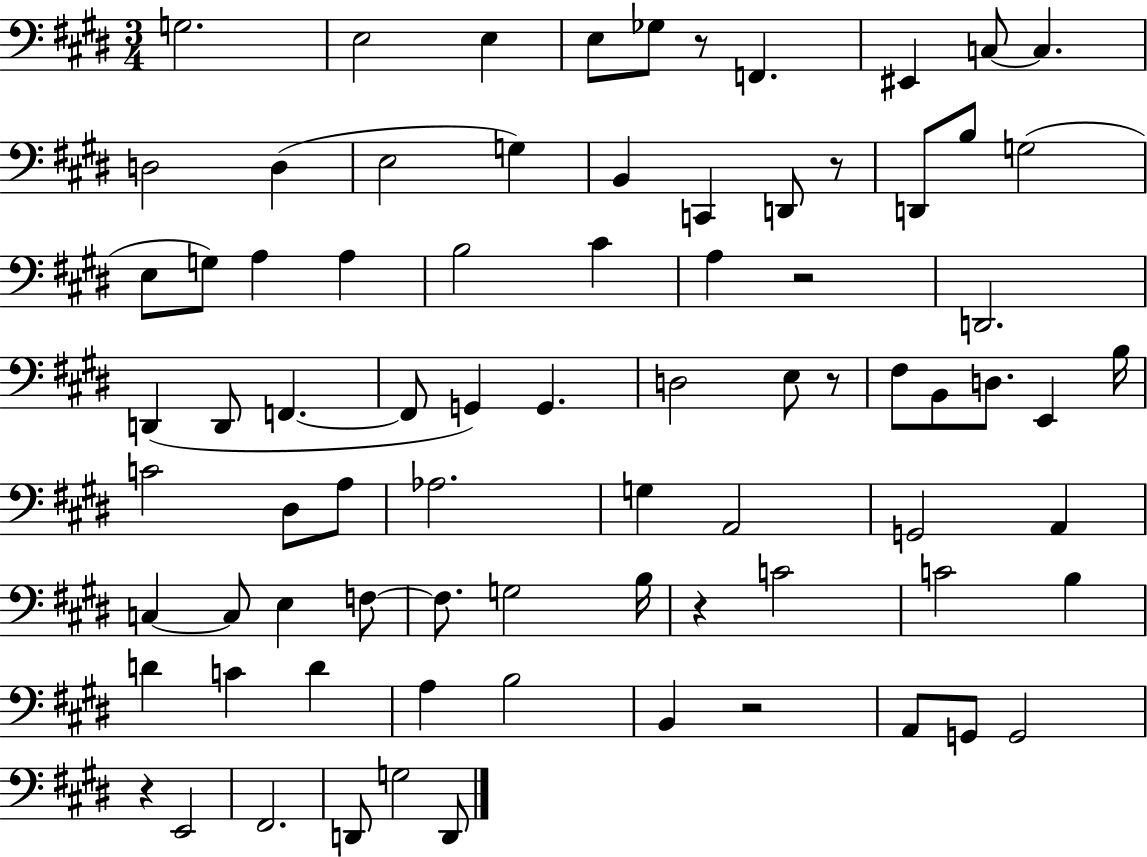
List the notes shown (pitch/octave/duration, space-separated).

G3/h. E3/h E3/q E3/e Gb3/e R/e F2/q. E#2/q C3/e C3/q. D3/h D3/q E3/h G3/q B2/q C2/q D2/e R/e D2/e B3/e G3/h E3/e G3/e A3/q A3/q B3/h C#4/q A3/q R/h D2/h. D2/q D2/e F2/q. F2/e G2/q G2/q. D3/h E3/e R/e F#3/e B2/e D3/e. E2/q B3/s C4/h D#3/e A3/e Ab3/h. G3/q A2/h G2/h A2/q C3/q C3/e E3/q F3/e F3/e. G3/h B3/s R/q C4/h C4/h B3/q D4/q C4/q D4/q A3/q B3/h B2/q R/h A2/e G2/e G2/h R/q E2/h F#2/h. D2/e G3/h D2/e